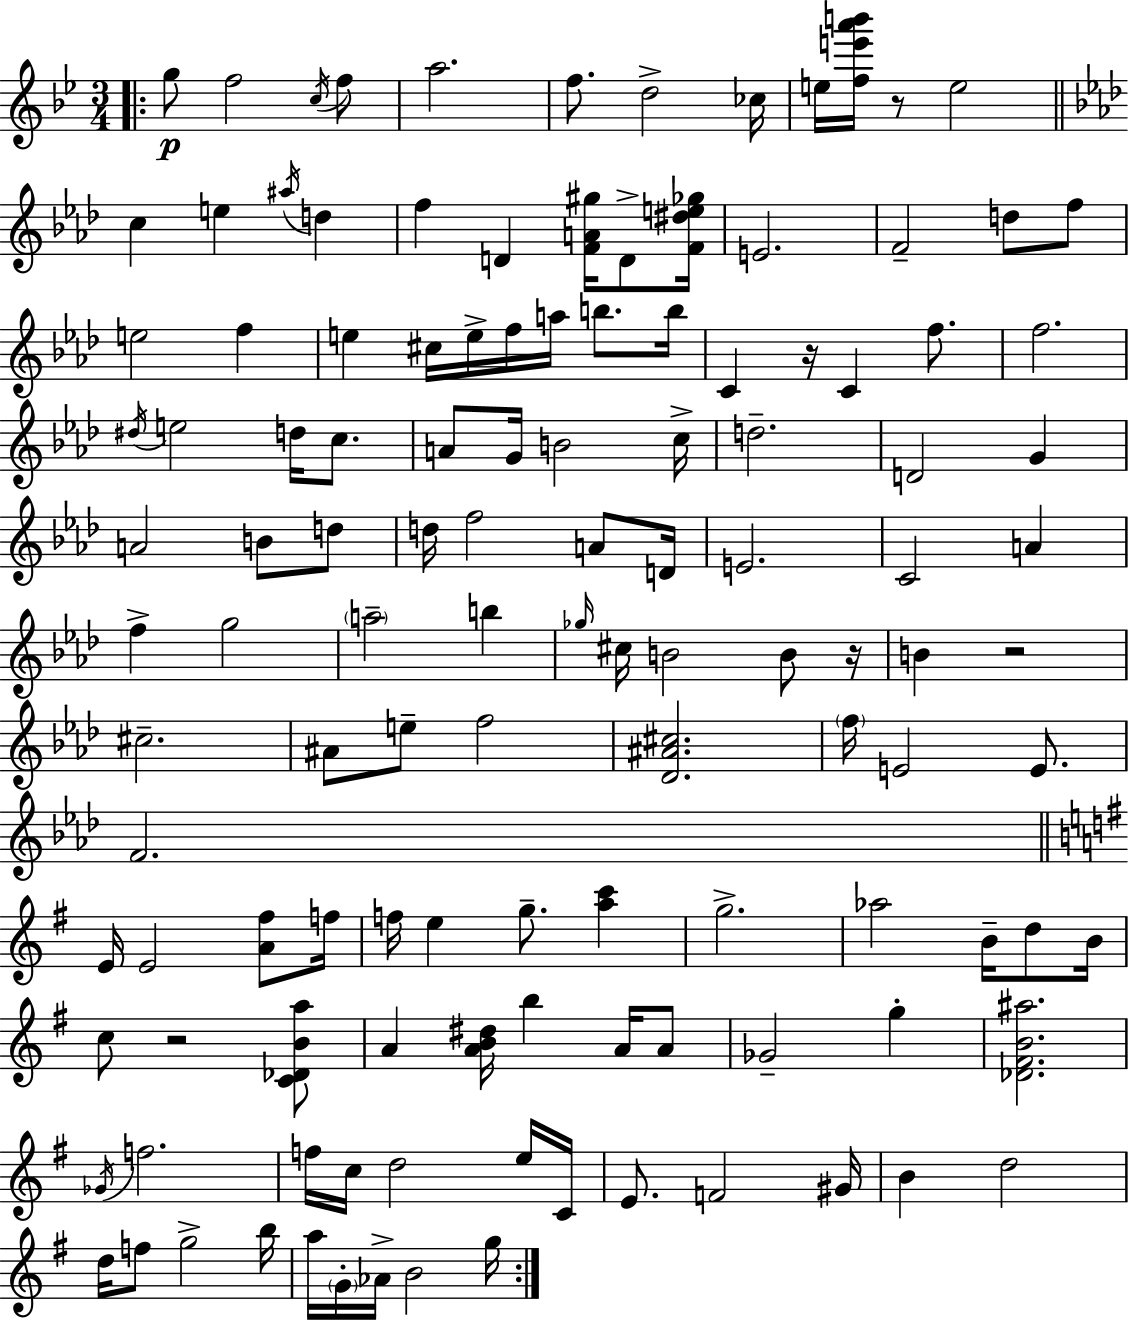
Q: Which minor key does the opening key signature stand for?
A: G minor